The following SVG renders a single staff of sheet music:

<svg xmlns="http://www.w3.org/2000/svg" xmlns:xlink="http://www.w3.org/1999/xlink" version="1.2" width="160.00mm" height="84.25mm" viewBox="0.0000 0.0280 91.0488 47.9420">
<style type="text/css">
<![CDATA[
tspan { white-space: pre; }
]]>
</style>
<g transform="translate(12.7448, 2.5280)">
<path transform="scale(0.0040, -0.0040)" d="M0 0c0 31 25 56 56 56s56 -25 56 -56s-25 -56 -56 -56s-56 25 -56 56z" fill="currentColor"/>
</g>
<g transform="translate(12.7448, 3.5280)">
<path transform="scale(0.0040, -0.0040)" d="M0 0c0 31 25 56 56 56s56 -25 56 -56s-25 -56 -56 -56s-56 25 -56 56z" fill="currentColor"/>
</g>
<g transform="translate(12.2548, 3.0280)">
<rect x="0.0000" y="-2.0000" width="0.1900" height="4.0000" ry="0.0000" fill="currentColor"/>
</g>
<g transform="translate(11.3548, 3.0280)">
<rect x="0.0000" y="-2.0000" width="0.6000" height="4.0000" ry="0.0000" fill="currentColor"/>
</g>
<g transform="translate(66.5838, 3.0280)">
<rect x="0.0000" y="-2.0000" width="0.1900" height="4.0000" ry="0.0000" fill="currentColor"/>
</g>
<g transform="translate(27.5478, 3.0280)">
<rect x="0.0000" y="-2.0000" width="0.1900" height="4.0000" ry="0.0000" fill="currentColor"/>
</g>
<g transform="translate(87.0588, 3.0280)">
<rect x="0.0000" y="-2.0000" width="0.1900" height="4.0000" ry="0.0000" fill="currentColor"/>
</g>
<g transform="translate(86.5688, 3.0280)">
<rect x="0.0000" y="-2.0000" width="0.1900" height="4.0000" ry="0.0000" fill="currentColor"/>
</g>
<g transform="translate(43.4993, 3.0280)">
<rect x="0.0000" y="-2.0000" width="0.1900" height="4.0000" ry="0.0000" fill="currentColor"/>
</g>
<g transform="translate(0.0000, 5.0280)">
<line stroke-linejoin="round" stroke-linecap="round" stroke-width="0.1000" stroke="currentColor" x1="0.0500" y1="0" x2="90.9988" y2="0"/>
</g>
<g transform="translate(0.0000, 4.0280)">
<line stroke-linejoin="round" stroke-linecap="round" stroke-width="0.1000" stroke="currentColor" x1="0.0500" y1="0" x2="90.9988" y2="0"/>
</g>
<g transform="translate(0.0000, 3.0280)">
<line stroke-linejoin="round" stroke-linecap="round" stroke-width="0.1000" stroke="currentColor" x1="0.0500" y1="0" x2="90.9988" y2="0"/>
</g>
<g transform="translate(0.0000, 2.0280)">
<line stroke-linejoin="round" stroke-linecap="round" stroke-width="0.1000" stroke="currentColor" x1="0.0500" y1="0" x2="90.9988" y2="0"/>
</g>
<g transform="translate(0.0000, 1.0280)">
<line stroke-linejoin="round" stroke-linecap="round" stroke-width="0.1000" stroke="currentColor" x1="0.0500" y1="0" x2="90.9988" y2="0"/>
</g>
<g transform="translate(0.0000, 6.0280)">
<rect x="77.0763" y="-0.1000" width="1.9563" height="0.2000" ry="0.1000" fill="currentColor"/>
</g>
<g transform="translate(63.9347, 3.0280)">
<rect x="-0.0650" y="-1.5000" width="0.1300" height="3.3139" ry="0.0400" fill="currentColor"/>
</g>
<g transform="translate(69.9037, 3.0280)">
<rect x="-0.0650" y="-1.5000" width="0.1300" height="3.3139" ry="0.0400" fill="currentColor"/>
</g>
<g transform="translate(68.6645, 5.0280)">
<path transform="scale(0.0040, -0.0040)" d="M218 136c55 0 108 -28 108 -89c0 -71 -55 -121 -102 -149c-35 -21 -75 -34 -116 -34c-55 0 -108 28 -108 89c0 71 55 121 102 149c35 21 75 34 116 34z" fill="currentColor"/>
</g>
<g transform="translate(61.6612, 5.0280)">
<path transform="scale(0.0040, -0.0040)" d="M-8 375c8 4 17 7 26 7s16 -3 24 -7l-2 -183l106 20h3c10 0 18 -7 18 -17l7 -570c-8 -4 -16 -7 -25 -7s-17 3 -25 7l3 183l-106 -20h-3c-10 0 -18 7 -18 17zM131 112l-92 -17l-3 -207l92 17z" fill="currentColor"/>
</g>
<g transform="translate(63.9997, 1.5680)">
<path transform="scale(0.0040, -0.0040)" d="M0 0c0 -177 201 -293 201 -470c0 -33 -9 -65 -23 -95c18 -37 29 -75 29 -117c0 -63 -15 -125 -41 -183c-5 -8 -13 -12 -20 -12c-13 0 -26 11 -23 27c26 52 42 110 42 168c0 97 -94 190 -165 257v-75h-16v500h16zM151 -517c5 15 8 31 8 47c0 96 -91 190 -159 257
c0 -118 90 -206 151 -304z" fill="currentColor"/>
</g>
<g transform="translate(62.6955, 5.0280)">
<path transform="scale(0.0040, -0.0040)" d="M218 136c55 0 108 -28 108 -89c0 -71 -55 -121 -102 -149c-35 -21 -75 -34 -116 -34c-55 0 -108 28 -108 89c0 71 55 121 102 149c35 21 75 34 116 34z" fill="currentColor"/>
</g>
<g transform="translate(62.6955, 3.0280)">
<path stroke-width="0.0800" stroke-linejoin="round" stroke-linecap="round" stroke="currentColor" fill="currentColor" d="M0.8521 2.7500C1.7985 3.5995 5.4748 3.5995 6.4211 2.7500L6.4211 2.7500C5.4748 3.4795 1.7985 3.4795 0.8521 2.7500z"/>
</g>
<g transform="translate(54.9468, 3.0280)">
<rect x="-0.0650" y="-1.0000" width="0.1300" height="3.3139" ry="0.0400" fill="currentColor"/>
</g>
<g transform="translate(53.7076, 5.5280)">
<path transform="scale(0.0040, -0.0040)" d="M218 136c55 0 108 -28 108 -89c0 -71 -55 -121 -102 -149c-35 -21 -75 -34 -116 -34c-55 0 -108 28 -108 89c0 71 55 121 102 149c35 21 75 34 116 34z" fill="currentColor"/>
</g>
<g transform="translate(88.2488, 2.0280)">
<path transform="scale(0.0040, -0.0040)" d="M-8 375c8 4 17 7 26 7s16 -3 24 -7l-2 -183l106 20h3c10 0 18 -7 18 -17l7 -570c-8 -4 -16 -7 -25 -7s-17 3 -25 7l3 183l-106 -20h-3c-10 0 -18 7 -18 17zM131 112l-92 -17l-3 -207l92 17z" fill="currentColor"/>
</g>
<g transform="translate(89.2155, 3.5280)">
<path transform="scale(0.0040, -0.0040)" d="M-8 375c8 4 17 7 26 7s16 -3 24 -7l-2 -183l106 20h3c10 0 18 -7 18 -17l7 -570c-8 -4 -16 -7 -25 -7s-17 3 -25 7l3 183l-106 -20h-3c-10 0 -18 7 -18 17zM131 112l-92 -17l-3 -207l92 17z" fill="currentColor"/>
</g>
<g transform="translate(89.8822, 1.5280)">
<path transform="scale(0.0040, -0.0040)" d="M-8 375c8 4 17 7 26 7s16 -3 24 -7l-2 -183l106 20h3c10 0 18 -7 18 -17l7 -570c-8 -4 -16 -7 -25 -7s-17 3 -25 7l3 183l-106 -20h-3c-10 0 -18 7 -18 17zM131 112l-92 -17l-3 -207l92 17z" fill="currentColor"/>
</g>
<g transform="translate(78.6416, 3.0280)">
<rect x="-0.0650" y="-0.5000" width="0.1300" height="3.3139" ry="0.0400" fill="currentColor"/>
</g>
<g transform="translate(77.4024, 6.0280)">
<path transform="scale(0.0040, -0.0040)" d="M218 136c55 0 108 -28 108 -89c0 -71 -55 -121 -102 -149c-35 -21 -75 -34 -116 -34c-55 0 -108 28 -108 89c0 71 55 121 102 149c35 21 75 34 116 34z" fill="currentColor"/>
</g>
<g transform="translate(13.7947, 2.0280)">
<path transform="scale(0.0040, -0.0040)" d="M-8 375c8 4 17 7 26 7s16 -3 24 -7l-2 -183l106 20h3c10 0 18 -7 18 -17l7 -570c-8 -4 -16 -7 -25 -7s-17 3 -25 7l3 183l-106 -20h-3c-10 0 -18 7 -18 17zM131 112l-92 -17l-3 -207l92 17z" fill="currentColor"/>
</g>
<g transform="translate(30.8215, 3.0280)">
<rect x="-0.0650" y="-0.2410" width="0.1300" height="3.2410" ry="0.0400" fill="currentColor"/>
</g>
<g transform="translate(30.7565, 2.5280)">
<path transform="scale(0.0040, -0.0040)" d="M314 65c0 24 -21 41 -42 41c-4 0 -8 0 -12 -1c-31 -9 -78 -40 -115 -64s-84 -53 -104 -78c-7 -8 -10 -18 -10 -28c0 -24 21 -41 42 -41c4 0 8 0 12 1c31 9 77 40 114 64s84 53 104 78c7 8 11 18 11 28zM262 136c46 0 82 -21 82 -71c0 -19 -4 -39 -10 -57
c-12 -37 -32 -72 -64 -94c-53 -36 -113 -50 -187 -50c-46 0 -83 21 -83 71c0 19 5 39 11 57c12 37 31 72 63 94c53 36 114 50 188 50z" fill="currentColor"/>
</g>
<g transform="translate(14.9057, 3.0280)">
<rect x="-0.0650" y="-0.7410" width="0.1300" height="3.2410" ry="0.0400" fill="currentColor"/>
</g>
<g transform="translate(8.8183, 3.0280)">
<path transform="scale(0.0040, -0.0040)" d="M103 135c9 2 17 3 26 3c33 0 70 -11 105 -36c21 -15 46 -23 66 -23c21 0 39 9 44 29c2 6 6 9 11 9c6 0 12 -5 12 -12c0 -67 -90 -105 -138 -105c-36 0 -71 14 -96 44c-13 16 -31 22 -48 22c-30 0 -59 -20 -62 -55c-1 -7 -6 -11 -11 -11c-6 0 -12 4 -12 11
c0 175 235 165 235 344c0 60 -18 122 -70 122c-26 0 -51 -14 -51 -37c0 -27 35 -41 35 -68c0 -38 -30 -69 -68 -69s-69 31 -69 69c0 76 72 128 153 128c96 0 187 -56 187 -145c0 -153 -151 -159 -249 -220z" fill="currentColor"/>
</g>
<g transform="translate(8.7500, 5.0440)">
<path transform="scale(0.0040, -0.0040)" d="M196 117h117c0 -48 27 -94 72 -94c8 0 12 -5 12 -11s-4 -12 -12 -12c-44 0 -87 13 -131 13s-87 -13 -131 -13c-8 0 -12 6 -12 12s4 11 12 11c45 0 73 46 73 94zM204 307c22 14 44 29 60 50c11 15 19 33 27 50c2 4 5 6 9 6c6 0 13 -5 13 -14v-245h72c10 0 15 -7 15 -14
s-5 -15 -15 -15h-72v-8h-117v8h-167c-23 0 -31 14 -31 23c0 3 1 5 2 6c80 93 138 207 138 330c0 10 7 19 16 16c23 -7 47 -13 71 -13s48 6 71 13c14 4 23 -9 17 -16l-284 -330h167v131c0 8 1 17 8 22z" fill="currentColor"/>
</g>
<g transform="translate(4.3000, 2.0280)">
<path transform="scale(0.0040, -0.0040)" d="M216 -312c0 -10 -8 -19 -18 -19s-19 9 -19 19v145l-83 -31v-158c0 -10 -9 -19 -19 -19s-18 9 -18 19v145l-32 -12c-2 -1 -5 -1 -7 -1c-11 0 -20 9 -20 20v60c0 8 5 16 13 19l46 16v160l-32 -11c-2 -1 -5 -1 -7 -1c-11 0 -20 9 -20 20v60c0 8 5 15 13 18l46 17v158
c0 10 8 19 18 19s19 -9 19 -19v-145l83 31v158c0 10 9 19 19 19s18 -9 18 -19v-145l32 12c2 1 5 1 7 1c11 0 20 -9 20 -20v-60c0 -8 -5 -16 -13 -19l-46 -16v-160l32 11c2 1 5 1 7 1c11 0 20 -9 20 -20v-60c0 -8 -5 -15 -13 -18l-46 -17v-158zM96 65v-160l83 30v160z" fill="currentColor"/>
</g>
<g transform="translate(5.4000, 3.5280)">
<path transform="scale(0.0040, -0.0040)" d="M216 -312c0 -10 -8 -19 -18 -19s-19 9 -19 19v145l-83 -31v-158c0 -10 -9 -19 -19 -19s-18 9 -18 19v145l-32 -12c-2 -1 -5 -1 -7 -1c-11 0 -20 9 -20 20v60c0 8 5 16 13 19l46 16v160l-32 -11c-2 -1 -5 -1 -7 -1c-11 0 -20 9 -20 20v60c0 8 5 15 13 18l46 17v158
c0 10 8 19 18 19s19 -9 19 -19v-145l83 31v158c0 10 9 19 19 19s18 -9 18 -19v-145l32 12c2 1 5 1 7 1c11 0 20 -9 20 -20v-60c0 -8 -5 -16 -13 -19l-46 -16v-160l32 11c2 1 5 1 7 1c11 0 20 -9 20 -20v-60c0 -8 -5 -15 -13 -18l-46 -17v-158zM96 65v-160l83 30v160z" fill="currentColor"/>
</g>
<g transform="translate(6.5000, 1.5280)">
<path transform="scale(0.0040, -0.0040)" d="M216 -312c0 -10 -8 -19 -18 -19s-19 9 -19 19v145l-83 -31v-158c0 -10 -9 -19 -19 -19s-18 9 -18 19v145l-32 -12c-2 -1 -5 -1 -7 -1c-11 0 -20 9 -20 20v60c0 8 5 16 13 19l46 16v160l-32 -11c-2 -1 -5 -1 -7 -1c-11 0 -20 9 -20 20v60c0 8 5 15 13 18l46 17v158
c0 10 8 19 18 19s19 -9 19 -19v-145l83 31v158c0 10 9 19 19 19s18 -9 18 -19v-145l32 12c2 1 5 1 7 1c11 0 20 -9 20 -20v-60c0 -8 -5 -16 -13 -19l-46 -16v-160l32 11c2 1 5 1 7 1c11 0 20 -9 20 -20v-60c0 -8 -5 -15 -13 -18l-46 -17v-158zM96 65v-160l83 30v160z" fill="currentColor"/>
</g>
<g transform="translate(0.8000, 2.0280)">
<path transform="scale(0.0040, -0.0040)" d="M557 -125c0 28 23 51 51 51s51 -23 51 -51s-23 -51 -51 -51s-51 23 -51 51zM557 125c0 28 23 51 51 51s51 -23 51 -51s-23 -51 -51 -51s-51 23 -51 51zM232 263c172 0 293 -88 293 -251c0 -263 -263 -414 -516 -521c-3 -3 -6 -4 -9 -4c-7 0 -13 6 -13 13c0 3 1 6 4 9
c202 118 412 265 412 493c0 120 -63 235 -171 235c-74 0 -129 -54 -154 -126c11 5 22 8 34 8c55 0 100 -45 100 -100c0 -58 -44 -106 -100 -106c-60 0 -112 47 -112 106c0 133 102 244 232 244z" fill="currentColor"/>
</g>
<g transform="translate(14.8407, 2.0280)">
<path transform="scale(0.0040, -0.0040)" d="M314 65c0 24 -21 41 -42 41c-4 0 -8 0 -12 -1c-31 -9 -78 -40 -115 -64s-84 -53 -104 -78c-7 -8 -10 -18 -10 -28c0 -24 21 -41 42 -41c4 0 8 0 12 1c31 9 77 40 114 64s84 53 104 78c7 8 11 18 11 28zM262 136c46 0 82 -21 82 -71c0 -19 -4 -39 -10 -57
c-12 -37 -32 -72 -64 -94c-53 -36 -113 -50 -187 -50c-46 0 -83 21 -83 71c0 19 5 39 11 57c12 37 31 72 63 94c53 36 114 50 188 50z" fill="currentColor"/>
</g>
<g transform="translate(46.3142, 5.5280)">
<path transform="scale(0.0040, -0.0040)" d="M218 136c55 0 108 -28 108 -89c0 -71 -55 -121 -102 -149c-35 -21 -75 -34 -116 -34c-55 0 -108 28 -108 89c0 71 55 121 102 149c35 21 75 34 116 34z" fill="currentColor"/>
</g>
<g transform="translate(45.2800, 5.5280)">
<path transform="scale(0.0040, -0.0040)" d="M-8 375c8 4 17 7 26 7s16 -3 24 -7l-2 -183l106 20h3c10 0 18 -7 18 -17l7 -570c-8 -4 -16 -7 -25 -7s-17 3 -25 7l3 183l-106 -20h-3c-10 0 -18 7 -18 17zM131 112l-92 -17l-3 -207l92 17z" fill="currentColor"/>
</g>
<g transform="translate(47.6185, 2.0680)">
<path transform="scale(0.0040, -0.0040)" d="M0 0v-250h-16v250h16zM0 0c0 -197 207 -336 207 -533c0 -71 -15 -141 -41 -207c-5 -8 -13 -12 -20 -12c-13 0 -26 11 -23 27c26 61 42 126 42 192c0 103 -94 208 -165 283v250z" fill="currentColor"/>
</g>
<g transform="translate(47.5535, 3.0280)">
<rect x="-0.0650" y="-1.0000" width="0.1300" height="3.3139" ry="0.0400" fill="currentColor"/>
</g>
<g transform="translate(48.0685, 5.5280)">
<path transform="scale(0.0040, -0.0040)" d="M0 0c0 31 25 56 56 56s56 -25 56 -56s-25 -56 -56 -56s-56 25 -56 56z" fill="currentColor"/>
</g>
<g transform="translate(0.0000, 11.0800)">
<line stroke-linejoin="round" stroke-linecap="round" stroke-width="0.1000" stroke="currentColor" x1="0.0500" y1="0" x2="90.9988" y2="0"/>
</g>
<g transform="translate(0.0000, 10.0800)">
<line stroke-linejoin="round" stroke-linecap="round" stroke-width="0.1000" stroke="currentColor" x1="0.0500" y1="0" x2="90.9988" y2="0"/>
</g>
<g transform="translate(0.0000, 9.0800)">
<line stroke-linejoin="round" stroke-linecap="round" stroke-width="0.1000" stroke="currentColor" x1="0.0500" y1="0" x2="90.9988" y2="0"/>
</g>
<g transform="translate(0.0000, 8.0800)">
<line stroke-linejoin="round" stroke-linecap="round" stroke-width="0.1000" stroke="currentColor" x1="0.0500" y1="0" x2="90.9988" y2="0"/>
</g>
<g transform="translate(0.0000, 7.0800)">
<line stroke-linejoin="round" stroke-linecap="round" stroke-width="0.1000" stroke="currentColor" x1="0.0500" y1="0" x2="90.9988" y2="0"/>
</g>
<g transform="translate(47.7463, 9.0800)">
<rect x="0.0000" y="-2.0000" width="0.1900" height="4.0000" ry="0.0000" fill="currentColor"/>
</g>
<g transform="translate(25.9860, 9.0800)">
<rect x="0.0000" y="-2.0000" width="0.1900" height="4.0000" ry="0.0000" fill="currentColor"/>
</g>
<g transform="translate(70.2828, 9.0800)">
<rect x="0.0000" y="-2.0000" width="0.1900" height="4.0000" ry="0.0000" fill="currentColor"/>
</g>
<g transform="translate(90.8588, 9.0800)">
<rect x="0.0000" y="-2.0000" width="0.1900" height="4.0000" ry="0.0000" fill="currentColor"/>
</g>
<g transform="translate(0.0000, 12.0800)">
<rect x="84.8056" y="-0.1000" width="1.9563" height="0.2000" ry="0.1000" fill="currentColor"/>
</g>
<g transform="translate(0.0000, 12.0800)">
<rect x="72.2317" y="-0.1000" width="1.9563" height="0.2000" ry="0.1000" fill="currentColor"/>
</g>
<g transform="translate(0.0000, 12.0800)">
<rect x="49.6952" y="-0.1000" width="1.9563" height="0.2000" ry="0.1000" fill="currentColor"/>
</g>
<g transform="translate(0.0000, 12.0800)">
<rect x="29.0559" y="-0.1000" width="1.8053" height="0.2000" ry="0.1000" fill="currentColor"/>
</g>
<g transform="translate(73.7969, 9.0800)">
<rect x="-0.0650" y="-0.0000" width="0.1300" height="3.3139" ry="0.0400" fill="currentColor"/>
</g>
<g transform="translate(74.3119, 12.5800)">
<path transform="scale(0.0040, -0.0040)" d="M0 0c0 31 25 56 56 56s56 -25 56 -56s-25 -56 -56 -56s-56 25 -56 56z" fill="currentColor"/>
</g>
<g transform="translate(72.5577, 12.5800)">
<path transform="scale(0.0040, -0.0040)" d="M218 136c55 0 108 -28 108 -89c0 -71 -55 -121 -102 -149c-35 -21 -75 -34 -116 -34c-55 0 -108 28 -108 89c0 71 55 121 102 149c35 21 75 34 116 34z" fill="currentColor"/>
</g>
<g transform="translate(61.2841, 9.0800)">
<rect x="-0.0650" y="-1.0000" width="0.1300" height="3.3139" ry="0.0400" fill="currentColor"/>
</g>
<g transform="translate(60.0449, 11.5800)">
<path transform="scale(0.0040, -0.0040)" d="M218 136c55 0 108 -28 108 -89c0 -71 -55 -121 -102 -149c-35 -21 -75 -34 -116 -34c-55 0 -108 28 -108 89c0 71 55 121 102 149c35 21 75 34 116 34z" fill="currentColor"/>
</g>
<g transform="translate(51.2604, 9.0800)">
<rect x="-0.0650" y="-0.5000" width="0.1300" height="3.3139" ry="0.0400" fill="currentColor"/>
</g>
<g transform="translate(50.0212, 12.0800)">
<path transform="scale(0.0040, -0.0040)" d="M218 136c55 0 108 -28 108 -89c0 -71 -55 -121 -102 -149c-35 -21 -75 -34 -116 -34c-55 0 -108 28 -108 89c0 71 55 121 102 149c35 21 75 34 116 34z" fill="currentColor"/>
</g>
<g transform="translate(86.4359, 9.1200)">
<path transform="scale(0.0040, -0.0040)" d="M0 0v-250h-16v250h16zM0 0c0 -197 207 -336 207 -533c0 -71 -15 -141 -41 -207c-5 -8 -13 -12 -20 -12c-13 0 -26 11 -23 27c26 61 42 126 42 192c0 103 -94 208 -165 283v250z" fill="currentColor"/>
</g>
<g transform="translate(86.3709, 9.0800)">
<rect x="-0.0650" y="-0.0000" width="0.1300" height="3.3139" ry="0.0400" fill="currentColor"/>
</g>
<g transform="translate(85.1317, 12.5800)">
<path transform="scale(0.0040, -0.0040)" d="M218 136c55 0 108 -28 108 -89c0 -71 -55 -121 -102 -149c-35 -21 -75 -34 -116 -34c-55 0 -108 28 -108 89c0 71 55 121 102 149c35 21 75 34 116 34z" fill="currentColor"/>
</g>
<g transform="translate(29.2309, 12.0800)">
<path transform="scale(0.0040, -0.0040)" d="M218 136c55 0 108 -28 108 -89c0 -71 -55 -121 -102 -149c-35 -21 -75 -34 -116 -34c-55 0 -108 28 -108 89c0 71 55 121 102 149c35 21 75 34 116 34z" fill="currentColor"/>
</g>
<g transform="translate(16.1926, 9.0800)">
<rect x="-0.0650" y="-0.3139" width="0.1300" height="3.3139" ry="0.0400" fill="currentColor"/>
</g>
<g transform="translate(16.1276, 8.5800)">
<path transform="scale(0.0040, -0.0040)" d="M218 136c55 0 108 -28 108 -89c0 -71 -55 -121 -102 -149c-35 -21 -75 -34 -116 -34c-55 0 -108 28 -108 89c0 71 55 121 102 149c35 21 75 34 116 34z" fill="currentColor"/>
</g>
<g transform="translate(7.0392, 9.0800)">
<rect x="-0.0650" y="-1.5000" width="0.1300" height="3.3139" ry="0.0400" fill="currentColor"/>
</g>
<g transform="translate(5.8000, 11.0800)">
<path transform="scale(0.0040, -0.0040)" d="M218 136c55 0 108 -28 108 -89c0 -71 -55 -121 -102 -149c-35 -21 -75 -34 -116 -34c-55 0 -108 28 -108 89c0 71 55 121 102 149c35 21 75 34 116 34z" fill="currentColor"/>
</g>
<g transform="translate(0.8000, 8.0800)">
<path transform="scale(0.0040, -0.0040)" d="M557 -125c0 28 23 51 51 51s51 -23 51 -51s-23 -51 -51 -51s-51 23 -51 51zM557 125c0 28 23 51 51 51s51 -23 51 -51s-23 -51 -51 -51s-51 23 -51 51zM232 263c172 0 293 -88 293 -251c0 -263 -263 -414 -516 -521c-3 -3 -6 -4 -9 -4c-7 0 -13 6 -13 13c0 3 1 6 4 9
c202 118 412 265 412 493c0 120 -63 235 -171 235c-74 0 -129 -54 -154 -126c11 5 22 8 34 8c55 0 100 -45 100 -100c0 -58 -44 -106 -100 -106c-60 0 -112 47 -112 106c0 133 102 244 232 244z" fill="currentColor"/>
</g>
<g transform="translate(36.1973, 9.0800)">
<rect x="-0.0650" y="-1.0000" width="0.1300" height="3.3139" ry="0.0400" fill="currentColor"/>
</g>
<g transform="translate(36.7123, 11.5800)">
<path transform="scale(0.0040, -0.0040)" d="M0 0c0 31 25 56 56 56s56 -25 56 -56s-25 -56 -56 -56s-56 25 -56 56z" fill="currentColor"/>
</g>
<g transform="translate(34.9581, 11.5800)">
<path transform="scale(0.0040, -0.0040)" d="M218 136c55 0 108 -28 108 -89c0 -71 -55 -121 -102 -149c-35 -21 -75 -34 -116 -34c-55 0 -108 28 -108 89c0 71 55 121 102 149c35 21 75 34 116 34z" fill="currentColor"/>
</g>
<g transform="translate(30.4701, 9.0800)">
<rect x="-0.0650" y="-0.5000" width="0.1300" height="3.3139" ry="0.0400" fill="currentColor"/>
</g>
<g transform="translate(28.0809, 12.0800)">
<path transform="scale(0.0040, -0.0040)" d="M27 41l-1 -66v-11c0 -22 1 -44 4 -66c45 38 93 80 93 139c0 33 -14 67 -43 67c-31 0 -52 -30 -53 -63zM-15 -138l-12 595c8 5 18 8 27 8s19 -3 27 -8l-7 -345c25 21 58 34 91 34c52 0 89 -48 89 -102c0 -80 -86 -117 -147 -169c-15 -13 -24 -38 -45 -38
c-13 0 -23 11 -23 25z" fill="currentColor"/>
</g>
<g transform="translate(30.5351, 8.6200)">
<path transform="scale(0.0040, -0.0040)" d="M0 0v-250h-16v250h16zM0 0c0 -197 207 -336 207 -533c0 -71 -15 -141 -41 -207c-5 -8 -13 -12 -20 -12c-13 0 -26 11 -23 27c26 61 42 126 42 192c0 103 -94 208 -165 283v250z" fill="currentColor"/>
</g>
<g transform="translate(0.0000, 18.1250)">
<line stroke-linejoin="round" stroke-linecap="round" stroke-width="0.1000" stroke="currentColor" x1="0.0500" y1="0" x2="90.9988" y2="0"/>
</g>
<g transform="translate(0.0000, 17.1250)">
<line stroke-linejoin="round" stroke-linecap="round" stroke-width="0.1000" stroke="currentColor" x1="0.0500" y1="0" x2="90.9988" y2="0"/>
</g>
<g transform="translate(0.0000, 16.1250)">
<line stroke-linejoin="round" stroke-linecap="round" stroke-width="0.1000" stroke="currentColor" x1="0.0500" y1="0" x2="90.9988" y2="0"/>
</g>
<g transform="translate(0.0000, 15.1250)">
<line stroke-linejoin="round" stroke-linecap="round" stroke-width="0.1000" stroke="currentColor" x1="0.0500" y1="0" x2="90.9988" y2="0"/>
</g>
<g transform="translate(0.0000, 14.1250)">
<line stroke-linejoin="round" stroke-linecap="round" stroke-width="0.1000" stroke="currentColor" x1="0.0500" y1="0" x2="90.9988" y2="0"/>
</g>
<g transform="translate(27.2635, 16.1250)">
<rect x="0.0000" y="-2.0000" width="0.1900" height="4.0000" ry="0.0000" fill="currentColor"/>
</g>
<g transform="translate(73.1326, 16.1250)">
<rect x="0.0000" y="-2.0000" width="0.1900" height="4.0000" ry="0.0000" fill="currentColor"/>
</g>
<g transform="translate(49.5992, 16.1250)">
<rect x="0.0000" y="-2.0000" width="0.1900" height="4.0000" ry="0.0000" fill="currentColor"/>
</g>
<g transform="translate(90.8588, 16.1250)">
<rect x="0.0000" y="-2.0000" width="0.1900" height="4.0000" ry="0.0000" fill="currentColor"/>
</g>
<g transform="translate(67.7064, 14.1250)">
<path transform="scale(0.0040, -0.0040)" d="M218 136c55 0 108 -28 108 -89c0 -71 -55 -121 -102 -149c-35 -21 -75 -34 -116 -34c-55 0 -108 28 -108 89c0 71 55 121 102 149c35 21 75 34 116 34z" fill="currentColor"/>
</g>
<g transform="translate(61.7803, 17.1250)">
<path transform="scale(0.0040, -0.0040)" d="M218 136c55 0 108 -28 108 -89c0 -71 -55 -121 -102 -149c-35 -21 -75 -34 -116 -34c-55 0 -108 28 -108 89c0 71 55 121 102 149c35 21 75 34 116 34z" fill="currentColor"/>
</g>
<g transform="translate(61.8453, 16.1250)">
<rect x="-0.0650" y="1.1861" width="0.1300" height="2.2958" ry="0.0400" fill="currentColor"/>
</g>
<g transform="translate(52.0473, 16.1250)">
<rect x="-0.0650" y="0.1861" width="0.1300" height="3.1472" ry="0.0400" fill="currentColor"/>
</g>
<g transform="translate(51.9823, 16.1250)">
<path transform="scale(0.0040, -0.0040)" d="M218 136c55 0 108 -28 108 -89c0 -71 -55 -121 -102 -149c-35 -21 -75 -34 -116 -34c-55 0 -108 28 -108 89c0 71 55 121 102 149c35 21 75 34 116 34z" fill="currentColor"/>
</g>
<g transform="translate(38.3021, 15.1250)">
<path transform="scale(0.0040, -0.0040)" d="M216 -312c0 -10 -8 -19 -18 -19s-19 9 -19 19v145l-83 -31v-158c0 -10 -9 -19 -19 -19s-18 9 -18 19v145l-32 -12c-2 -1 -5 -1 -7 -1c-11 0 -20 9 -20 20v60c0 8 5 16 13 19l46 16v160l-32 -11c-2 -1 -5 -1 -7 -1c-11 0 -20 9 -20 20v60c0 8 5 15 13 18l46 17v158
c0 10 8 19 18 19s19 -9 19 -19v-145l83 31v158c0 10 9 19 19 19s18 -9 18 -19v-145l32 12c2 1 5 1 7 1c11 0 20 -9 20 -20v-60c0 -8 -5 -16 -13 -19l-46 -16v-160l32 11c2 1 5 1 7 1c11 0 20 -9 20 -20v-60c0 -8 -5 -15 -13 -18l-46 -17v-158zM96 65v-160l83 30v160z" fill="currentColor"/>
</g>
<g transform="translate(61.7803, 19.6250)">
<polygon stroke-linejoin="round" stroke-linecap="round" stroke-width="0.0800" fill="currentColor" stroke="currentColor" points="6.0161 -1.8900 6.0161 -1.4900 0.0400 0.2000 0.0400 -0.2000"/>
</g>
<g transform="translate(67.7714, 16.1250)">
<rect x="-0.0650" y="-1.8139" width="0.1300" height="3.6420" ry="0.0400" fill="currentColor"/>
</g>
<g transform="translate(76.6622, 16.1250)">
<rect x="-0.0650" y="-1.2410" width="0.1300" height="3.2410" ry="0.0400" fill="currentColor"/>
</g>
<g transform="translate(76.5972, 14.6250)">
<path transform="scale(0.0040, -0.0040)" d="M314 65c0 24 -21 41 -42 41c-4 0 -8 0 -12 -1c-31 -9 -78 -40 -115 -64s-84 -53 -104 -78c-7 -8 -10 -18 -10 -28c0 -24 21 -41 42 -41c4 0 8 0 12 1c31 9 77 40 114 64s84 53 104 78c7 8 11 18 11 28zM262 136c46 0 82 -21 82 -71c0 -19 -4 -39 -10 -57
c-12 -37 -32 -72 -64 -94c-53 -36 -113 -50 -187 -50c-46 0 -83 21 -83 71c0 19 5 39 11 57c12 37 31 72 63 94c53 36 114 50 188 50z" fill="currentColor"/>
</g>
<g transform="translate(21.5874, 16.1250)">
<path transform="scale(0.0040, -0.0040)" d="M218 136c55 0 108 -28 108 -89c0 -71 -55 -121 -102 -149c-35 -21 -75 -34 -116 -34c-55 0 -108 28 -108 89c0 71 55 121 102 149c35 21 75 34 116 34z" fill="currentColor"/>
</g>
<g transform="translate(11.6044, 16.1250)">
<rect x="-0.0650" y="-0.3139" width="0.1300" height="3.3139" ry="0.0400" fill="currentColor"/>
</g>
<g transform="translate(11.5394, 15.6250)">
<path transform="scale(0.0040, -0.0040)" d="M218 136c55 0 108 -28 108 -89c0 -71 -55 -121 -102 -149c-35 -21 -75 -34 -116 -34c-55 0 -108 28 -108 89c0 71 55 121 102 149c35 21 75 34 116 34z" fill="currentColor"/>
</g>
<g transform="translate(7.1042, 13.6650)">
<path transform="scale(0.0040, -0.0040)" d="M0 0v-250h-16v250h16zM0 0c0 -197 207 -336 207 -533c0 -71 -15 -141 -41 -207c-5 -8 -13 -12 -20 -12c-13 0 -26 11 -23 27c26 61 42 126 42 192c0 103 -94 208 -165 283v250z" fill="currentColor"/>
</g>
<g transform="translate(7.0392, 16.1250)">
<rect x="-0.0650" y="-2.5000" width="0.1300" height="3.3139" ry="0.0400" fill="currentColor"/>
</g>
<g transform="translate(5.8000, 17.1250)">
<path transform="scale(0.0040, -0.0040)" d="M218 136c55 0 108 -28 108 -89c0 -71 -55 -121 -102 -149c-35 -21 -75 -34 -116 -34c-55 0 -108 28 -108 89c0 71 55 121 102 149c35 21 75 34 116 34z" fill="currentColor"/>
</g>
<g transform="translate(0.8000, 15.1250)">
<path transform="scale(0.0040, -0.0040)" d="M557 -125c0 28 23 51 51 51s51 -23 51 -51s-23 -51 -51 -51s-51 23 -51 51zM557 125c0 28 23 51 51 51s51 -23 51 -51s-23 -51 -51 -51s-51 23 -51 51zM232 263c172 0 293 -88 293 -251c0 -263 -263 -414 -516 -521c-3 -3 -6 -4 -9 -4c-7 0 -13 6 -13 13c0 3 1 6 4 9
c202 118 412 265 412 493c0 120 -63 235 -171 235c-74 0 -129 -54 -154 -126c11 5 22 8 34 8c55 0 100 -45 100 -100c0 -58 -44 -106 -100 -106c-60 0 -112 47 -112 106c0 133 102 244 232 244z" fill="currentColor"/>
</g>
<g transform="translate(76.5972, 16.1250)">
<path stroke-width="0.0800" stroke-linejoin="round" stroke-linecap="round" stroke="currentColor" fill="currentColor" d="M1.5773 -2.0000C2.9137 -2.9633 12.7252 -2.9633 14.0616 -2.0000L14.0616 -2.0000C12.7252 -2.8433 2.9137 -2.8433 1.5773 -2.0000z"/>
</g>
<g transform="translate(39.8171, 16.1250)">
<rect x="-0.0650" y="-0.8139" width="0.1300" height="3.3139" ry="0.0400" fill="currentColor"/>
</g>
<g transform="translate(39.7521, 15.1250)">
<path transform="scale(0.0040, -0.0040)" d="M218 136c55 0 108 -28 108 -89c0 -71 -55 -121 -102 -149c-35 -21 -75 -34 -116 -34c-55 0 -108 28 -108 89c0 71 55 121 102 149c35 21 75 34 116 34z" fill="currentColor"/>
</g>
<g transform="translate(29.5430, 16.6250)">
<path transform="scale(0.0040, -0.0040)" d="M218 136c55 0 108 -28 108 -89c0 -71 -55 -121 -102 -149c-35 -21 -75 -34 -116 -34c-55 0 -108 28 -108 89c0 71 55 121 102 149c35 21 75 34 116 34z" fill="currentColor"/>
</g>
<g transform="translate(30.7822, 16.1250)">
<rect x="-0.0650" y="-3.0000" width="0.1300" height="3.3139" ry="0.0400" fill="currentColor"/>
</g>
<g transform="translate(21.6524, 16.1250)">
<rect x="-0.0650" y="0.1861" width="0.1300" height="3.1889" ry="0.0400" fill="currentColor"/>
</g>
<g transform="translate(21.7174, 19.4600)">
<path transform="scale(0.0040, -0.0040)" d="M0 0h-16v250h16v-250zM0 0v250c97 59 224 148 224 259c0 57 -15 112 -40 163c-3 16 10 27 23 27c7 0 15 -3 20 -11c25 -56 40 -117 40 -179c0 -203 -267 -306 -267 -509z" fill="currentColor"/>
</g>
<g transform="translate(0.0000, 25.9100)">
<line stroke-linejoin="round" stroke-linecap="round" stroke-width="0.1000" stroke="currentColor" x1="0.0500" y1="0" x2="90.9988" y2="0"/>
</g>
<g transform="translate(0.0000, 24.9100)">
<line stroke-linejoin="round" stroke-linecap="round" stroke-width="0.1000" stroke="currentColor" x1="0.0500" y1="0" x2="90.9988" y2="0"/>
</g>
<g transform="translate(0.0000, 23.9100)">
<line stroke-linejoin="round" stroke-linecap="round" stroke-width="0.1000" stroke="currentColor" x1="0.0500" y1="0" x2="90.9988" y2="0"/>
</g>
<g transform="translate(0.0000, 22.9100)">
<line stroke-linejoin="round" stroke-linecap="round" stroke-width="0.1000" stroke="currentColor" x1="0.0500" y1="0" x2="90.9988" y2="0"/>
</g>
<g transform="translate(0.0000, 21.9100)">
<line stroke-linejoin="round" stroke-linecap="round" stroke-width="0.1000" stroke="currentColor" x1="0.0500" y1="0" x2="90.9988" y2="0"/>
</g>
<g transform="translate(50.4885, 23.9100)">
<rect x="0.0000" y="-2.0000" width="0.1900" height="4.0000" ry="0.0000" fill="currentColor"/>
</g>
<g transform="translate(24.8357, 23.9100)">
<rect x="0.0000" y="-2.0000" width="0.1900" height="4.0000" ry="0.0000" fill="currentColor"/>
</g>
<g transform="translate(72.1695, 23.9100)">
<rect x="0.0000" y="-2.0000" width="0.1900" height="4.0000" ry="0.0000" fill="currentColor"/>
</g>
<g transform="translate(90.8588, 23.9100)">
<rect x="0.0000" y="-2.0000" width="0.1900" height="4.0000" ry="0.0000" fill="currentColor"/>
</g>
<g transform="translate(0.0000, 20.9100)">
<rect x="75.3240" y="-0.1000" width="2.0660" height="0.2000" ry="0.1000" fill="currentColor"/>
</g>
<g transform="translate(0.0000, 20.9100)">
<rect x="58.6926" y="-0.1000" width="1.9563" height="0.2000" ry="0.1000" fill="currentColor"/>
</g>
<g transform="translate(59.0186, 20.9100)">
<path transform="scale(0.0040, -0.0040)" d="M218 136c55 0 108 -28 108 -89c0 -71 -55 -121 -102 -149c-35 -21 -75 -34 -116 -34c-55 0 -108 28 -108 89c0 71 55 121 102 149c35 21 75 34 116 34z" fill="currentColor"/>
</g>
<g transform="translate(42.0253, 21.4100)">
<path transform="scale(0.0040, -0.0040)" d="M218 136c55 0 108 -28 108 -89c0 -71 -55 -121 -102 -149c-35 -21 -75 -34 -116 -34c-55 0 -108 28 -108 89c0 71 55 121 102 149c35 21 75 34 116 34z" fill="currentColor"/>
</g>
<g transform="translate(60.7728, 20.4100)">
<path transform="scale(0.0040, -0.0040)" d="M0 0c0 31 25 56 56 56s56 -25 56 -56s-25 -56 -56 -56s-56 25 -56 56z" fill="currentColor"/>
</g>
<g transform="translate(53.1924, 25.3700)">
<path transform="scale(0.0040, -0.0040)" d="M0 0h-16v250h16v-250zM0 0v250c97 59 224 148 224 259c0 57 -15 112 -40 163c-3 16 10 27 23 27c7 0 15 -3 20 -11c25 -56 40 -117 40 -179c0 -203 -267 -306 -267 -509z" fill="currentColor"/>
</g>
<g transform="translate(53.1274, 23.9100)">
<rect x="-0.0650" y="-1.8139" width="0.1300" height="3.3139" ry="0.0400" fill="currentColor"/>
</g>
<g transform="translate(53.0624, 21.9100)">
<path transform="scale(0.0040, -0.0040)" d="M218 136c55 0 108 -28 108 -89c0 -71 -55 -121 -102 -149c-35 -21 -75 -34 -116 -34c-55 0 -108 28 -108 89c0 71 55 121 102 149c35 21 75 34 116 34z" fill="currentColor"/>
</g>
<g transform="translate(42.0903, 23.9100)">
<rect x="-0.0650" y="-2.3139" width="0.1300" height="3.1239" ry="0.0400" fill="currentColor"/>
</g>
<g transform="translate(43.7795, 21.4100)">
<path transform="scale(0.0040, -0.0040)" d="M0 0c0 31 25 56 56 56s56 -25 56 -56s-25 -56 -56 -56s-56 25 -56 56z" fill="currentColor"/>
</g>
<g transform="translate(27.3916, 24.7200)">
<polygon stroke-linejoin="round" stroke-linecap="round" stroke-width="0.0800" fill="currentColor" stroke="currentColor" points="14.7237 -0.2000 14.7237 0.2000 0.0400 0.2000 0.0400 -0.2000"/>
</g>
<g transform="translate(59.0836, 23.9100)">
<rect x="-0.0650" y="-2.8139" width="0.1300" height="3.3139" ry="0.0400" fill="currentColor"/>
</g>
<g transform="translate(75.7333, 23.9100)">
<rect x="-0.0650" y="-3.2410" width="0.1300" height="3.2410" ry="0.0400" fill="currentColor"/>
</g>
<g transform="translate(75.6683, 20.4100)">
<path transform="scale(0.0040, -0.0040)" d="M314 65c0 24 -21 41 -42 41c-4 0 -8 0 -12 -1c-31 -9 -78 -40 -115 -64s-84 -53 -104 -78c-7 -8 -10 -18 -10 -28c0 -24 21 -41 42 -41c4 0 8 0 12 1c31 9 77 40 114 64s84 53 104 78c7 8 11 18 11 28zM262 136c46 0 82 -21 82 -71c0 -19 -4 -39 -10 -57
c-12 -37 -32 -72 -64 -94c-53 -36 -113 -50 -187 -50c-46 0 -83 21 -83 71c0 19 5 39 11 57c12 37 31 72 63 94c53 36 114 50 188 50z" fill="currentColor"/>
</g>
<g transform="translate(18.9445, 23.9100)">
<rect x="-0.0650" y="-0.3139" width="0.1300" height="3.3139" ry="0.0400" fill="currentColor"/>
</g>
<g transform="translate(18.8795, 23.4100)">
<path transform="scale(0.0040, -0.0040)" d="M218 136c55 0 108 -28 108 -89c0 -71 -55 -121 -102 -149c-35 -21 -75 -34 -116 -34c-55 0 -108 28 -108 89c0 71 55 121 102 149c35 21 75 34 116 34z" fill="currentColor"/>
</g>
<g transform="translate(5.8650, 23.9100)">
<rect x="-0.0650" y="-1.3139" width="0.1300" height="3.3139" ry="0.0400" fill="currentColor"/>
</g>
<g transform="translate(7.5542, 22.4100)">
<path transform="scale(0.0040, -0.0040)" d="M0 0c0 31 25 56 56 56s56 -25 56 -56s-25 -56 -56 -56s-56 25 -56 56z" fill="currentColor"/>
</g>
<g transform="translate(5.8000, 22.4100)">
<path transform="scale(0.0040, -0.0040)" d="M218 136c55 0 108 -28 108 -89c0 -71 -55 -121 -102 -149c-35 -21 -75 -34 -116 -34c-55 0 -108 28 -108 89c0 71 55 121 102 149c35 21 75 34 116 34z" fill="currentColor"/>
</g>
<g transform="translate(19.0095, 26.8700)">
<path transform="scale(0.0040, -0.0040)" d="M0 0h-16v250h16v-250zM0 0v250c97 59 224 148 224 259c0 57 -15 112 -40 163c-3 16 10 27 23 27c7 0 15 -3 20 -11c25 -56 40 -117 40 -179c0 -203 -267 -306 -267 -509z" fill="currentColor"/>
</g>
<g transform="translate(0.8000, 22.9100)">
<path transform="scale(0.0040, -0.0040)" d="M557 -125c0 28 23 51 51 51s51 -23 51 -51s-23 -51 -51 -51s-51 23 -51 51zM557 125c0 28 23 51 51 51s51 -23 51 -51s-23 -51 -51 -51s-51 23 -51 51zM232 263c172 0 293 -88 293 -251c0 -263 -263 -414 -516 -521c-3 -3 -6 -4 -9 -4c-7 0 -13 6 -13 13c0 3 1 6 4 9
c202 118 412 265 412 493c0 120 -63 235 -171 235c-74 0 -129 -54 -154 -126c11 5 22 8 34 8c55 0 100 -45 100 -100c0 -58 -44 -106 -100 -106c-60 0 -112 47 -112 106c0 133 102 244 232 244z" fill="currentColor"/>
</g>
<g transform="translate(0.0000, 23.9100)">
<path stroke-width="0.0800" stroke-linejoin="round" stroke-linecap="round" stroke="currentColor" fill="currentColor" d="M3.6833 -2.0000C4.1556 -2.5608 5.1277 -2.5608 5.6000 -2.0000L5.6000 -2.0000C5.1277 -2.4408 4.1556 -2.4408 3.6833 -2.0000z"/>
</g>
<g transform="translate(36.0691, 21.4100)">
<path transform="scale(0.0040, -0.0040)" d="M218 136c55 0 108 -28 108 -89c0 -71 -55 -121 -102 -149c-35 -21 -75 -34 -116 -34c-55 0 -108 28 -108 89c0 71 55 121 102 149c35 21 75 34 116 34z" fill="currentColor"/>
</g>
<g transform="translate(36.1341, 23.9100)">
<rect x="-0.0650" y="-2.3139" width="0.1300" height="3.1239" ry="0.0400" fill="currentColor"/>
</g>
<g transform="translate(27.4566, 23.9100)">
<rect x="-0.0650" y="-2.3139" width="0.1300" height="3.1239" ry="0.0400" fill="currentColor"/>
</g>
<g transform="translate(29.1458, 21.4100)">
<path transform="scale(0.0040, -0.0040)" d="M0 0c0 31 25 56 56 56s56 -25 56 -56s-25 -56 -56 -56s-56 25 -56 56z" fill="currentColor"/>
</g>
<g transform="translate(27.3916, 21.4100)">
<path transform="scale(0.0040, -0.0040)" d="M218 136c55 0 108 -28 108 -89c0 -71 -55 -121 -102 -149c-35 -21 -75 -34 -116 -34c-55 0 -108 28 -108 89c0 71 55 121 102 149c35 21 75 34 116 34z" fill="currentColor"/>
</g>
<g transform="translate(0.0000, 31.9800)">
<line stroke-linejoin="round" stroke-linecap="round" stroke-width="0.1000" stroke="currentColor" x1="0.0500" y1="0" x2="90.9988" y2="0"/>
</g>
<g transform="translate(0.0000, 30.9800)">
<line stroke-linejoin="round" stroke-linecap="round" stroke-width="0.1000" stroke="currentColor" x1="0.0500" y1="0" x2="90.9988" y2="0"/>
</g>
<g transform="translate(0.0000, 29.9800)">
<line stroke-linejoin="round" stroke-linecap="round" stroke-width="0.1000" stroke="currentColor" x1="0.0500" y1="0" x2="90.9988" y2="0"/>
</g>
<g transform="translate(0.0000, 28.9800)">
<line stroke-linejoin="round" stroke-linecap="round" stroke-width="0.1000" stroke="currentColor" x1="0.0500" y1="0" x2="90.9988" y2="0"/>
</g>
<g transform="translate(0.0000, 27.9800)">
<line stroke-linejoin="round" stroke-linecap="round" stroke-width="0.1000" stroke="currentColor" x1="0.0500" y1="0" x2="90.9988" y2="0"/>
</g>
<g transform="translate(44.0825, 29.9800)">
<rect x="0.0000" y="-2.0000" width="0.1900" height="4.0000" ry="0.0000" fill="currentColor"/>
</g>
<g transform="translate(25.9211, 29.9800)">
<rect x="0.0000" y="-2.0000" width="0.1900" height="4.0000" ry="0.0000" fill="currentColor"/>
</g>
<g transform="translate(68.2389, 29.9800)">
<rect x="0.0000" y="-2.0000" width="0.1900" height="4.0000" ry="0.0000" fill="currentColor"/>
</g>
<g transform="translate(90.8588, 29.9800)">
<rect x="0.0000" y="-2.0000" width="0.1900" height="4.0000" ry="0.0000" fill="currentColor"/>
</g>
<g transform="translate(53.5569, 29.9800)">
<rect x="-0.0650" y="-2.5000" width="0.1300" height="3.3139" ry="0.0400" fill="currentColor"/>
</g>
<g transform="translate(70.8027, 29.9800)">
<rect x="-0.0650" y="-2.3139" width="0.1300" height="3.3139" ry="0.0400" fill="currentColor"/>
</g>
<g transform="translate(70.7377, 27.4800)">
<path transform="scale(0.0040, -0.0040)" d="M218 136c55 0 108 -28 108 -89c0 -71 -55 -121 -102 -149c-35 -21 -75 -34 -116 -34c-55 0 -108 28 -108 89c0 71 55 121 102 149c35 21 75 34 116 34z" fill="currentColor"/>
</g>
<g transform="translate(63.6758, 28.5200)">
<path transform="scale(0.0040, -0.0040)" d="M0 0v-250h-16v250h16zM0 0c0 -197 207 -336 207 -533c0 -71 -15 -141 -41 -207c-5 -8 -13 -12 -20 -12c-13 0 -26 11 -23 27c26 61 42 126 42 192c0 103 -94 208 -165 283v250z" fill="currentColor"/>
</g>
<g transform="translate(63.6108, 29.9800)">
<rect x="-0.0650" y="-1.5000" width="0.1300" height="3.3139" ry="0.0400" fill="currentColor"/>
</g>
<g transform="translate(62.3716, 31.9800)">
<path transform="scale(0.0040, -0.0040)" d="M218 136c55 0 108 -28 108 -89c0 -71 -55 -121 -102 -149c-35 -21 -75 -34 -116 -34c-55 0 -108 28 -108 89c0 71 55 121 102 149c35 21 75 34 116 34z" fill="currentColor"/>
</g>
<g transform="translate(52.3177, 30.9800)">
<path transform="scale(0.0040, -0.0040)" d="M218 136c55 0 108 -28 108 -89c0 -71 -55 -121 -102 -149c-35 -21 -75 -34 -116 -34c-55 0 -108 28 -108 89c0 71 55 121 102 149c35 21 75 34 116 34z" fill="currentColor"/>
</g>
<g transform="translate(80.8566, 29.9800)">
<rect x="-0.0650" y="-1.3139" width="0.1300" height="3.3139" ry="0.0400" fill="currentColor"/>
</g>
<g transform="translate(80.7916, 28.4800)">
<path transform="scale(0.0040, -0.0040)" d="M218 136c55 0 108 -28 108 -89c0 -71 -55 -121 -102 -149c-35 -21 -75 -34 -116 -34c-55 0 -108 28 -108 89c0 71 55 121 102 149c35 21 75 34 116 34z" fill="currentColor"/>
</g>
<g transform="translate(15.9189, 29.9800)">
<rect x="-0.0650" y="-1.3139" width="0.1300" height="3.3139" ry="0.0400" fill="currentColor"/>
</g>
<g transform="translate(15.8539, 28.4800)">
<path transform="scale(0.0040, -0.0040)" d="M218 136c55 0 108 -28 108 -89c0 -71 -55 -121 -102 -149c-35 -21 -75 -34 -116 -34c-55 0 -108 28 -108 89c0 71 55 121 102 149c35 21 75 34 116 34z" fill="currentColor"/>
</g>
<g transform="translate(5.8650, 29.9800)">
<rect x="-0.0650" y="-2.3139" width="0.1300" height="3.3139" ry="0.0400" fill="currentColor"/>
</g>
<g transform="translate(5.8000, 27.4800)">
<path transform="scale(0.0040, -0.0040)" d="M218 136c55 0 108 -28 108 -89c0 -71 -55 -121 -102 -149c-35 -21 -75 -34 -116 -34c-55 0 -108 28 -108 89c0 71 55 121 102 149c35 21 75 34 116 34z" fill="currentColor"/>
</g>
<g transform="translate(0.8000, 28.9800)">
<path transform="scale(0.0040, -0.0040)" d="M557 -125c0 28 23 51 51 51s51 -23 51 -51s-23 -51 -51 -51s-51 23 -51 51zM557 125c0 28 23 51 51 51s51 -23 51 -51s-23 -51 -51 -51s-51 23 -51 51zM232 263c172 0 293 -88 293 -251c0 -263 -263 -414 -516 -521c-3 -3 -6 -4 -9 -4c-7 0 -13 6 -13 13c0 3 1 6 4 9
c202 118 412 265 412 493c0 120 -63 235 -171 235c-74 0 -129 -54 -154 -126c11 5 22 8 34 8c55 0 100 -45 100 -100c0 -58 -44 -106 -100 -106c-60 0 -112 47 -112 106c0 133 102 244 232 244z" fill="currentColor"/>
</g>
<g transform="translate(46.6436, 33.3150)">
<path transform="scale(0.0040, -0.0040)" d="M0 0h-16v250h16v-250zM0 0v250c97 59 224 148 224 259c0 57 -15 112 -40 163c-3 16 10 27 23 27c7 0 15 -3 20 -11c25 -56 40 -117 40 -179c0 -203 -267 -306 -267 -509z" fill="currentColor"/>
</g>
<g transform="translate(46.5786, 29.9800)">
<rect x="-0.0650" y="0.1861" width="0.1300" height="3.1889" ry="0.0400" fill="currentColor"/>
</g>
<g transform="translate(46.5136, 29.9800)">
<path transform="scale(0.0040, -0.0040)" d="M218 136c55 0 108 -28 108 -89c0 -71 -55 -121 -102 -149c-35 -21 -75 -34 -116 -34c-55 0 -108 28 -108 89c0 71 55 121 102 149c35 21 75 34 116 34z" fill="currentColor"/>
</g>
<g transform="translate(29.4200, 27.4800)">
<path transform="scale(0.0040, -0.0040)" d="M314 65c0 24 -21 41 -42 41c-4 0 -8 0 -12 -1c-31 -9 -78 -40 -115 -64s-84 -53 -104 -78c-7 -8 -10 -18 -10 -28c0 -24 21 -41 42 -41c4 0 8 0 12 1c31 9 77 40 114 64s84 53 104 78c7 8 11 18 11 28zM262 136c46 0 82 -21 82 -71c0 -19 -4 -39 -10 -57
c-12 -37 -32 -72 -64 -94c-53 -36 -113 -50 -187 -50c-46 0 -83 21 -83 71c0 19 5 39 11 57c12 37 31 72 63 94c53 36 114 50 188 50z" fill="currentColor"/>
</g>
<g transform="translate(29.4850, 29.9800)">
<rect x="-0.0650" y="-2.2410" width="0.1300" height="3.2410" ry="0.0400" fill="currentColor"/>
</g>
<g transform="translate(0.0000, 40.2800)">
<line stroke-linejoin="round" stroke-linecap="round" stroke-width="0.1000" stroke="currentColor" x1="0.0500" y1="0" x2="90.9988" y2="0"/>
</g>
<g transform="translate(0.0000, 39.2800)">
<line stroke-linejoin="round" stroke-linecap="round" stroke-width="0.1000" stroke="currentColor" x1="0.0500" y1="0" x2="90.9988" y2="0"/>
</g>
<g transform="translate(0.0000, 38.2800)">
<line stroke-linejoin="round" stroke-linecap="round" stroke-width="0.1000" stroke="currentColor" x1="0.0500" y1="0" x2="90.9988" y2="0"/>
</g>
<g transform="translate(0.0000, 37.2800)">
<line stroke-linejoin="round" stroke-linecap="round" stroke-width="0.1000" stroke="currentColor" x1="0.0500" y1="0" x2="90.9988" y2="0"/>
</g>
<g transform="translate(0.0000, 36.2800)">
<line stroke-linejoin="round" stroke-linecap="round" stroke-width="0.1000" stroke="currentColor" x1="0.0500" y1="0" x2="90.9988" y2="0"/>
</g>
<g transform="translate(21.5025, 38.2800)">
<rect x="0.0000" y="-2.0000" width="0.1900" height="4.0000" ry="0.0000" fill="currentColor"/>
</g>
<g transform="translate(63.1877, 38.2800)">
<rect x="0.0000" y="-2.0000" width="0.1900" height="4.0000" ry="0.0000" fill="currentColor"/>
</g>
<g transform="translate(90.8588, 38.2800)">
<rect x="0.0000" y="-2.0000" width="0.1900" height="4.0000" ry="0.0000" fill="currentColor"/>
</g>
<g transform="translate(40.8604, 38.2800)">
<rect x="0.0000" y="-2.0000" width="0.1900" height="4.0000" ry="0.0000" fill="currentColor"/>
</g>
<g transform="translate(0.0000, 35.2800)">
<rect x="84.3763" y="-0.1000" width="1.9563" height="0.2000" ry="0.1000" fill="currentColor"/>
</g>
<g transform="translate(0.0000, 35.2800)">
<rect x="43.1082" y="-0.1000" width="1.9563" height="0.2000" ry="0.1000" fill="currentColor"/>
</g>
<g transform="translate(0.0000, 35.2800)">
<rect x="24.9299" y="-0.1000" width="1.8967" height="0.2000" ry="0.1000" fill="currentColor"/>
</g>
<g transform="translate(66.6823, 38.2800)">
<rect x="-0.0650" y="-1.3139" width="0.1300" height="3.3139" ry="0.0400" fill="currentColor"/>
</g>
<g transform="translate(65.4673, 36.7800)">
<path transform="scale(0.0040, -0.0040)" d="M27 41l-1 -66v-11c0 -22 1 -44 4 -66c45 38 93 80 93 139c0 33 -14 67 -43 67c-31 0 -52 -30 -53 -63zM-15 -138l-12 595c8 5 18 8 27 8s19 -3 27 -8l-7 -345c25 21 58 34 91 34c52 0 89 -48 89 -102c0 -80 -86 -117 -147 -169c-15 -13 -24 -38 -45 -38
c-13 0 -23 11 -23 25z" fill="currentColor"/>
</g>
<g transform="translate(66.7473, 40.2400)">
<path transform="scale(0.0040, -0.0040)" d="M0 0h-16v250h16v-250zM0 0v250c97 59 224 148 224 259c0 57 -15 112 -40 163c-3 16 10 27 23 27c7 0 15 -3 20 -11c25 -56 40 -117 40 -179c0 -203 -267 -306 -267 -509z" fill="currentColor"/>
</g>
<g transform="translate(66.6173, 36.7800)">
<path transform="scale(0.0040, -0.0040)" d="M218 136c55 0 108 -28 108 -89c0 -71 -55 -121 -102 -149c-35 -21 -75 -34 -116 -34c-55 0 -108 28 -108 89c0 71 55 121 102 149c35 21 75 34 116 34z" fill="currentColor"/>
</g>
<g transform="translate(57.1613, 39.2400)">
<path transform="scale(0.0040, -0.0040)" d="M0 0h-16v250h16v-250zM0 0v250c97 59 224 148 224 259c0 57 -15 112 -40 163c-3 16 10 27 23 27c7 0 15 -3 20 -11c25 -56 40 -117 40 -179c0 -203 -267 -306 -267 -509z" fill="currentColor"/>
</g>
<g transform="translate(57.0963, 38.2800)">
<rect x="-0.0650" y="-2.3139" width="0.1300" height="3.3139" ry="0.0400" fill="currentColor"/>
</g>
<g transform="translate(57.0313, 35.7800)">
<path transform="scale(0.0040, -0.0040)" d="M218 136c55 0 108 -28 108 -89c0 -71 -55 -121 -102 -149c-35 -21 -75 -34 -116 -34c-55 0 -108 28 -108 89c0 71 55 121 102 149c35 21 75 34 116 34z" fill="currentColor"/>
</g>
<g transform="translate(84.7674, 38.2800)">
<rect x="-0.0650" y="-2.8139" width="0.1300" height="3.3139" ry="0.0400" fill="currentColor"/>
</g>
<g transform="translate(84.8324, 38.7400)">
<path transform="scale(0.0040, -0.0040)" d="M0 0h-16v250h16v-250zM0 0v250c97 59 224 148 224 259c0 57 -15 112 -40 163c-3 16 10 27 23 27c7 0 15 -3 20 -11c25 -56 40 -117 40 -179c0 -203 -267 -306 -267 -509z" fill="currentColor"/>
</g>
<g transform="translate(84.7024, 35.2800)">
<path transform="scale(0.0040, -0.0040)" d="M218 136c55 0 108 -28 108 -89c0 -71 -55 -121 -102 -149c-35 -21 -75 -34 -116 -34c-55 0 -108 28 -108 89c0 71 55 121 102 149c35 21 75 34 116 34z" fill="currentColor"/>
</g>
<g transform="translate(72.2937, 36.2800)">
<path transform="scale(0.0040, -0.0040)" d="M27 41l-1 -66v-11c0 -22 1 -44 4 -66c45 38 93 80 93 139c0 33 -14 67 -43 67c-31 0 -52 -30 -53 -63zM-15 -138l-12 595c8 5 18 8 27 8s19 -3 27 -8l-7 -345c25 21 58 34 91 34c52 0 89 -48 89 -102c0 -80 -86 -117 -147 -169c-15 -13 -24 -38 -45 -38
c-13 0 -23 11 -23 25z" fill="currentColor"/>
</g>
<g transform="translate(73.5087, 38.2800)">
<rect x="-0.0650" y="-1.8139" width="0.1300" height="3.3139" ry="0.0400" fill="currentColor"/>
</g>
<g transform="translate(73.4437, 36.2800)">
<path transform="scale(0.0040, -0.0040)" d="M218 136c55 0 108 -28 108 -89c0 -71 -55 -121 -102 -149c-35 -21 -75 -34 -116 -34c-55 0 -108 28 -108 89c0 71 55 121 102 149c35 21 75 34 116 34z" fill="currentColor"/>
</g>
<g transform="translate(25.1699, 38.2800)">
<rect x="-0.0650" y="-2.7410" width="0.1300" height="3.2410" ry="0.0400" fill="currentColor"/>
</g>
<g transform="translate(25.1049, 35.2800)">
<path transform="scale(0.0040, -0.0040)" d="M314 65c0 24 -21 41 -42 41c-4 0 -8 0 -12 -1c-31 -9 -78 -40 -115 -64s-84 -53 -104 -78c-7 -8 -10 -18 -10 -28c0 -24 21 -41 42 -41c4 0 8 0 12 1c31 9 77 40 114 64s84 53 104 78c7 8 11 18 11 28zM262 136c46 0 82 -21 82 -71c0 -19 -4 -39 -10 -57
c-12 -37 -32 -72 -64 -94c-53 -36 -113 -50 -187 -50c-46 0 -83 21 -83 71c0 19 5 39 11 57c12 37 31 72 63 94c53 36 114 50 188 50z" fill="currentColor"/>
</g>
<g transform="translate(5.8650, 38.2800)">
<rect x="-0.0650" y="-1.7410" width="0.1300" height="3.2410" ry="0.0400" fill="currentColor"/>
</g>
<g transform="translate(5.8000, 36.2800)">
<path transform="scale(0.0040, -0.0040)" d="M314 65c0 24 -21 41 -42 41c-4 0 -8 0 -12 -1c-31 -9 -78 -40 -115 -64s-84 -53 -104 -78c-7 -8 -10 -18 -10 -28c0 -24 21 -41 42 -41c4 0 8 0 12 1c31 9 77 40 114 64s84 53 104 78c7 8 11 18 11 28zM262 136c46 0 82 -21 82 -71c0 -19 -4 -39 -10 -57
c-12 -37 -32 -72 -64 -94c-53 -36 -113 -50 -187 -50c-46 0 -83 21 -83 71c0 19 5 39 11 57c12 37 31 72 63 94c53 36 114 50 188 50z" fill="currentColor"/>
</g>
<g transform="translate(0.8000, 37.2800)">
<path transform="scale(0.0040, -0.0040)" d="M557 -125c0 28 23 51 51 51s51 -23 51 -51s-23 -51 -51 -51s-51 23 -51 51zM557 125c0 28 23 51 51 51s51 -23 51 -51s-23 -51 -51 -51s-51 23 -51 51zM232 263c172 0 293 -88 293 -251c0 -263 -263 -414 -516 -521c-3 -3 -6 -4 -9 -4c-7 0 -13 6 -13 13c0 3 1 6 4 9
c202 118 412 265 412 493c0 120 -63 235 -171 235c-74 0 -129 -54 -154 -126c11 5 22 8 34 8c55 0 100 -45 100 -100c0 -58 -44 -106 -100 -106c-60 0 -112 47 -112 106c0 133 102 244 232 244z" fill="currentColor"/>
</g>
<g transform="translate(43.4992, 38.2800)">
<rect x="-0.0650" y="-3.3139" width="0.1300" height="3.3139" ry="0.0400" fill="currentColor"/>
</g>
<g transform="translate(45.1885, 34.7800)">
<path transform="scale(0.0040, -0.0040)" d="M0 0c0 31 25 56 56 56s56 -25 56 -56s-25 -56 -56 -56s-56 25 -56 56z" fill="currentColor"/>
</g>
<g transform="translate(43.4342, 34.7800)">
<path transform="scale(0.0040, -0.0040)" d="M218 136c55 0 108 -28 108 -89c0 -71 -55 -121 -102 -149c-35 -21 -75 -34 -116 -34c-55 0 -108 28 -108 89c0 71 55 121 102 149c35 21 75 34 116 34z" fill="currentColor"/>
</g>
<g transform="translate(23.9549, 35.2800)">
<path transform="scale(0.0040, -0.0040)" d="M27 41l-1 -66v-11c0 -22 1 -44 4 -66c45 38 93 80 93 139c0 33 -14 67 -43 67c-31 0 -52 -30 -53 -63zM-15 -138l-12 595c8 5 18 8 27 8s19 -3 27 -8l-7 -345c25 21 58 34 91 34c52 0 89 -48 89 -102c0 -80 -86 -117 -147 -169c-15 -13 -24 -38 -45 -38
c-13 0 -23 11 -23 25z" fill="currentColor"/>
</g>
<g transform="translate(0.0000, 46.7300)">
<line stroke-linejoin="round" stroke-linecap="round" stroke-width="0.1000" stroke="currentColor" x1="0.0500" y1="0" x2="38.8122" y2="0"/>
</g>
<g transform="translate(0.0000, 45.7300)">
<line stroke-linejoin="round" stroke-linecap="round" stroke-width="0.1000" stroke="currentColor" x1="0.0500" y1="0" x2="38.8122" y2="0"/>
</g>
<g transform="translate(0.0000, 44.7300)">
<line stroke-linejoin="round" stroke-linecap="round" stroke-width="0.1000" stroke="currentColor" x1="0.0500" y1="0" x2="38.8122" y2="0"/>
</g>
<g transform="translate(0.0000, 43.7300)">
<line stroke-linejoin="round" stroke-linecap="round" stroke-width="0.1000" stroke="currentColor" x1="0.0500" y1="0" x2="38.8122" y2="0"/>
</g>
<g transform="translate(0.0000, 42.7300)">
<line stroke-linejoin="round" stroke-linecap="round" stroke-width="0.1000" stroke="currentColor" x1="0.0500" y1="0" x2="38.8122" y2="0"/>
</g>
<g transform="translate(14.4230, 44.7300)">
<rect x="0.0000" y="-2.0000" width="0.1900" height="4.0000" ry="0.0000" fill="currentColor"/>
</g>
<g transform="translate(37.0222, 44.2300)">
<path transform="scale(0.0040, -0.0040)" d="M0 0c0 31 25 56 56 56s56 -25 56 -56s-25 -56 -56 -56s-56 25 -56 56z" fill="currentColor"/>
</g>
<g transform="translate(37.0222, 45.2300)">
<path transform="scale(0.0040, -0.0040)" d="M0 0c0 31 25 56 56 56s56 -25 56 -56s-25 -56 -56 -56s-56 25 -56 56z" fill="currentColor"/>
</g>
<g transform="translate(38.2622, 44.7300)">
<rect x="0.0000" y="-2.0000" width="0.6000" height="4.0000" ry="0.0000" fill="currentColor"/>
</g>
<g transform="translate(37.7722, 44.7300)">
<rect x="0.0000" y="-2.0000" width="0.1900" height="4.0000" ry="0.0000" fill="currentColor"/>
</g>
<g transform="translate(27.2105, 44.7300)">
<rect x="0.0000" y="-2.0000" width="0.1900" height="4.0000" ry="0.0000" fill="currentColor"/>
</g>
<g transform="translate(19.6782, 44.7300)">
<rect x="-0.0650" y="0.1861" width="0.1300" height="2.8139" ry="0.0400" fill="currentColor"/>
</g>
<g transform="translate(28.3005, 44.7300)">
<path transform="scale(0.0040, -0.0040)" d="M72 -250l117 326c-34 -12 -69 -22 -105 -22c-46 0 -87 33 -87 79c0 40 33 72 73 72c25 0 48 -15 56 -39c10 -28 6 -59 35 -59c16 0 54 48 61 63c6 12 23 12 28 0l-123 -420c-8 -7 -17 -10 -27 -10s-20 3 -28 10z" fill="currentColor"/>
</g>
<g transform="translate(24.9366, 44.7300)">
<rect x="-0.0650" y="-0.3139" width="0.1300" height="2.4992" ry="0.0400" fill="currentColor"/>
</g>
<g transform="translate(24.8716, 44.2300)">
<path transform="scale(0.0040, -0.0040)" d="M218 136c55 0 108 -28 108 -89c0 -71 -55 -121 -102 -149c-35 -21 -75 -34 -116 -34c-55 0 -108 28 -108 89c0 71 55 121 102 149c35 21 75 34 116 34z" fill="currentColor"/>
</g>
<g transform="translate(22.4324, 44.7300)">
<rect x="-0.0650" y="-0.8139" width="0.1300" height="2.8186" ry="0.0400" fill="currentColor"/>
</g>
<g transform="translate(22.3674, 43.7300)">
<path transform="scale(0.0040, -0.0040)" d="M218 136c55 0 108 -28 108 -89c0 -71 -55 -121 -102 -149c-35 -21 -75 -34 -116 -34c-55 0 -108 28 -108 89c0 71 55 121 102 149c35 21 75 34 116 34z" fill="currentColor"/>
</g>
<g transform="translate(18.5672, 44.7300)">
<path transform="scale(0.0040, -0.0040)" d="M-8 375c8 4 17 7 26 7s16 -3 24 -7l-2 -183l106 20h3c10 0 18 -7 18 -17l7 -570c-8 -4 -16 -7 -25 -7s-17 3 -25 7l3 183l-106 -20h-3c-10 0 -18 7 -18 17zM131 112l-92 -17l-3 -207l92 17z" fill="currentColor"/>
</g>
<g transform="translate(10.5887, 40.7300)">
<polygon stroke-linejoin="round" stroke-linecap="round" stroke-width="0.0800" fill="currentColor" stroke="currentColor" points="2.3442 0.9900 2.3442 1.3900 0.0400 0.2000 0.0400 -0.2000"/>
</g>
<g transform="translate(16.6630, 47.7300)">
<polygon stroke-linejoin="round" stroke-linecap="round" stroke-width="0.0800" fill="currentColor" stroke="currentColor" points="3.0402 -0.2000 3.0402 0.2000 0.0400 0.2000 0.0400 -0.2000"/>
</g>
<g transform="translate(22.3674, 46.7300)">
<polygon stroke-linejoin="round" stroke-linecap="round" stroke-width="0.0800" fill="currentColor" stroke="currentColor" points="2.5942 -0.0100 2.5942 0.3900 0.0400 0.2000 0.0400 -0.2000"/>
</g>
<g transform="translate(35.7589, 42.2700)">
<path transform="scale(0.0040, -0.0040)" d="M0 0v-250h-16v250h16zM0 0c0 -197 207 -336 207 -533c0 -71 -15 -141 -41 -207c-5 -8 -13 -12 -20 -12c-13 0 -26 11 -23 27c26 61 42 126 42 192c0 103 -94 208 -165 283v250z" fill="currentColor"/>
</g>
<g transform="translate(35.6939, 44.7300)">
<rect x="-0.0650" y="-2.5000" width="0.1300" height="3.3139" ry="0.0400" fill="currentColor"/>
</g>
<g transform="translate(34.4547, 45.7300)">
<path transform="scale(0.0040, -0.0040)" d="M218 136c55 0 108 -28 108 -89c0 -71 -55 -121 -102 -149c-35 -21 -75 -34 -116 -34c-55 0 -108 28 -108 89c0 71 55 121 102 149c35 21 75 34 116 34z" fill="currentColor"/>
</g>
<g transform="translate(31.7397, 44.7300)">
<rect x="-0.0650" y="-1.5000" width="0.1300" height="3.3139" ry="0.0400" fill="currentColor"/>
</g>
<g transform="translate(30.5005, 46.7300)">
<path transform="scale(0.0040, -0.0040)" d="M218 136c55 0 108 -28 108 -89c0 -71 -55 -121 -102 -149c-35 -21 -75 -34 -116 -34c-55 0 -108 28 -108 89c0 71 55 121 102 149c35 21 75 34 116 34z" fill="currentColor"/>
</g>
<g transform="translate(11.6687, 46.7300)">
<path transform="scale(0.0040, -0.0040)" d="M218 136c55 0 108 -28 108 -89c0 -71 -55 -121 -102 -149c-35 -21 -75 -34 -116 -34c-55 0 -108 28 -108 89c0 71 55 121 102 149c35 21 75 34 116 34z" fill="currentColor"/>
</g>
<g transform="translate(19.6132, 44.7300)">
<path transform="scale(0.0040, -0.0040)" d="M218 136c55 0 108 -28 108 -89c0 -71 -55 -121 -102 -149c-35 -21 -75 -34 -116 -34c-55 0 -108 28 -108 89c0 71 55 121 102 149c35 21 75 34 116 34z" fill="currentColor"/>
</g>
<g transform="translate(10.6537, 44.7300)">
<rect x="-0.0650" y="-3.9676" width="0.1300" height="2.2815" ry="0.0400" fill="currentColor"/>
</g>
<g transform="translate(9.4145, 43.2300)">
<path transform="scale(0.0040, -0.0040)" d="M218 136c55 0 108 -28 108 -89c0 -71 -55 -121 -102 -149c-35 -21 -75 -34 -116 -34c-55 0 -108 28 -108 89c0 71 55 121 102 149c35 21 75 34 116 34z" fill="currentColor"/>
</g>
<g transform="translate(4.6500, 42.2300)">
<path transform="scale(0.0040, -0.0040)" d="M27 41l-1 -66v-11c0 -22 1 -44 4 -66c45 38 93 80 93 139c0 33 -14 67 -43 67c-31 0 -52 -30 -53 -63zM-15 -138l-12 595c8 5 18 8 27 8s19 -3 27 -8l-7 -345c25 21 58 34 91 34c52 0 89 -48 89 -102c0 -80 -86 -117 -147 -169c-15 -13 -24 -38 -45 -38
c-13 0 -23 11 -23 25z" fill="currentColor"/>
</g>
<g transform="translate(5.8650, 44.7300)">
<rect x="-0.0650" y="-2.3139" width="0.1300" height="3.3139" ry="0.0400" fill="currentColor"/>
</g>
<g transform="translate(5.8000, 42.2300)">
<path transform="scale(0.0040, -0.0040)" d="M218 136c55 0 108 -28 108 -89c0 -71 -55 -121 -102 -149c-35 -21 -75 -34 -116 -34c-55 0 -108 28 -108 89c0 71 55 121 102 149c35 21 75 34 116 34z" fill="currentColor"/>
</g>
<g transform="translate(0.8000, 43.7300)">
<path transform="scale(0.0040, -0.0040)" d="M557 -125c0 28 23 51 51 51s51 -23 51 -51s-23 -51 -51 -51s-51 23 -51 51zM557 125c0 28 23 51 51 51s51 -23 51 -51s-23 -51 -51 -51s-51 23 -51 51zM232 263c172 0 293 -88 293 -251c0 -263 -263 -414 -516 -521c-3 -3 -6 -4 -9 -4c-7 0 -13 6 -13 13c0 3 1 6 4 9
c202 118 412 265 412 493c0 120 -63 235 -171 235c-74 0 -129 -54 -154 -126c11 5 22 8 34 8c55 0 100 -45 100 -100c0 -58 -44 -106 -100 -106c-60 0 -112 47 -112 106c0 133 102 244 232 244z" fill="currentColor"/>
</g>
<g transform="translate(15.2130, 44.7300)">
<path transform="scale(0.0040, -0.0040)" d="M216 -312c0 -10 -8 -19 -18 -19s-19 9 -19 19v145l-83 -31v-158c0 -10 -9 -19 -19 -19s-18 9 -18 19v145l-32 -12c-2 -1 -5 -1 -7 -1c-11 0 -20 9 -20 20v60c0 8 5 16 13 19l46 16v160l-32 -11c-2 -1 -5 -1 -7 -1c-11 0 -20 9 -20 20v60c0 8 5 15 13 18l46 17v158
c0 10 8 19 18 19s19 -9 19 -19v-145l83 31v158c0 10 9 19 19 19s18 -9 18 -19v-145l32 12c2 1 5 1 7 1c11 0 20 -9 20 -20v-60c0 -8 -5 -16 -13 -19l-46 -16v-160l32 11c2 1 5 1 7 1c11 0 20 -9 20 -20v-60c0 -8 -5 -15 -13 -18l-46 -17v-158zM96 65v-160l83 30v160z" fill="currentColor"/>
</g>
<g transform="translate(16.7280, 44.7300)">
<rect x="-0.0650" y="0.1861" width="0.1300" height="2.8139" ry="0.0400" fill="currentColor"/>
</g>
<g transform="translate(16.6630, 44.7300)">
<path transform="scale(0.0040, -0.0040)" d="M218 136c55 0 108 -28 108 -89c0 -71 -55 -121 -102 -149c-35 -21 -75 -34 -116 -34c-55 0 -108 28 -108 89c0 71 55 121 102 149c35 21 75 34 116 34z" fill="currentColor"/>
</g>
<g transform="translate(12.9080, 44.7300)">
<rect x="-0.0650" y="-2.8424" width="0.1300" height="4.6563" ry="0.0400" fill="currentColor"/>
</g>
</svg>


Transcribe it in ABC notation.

X:1
T:
M:2/4
L:1/8
K:A clef=bass
|: =F,4 | E,4 | =F,,3/2 =F,,2 =G,,/2- | =G,,2 E,,2 ||
K:C clef=bass
G,,2 E,2 | _E,, F,,3 | E,,2 F,,2 | D,,3 D,, |
B,, E,2 D, | C,2 ^F,2 | D,2 B,, A, | G,4- |
G,3 E, | B,3/2 B, B,3/2 | A, C3 | D4 |
B,2 G,2 | B,4 | D, B,,2 G,, | B,2 G,2 |
A,4 | _C4 | D3 B, | _G, _A,2 C |
_B,2 G, G,, | ^D, =D, F, E, | z G,,2 B,, :|